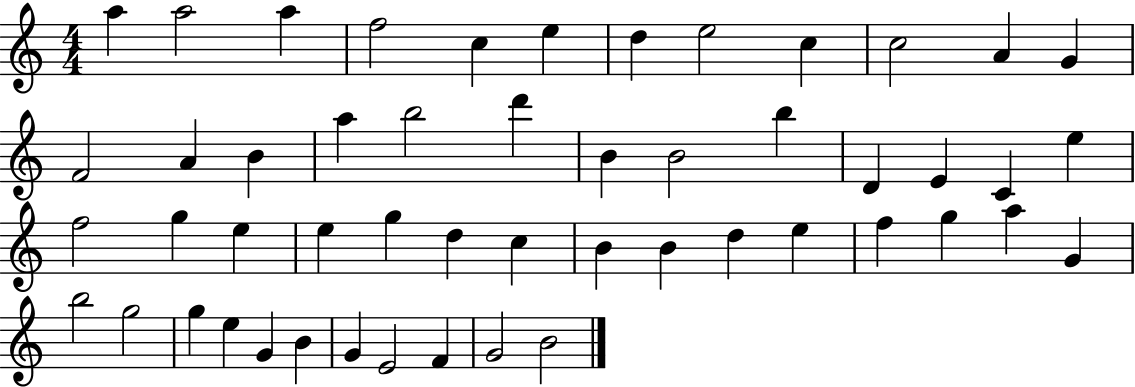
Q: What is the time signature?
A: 4/4